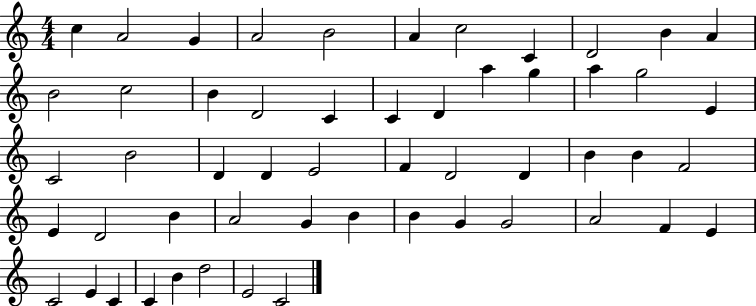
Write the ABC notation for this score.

X:1
T:
M:4/4
L:1/8
K:C
c2 A4 G2 | A4 B4 | A2 c4 C2 | D4 B2 A2 |
B4 c4 | B2 D4 C2 | C2 D2 a2 g2 | a2 g4 E2 |
C4 B4 | D2 D2 E4 | F2 D4 D2 | B2 B2 F4 |
E2 D4 B2 | A4 G2 B2 | B2 G2 G4 | A4 F2 E2 |
C4 E2 C2 | C2 B2 d4 | E4 C4 |]